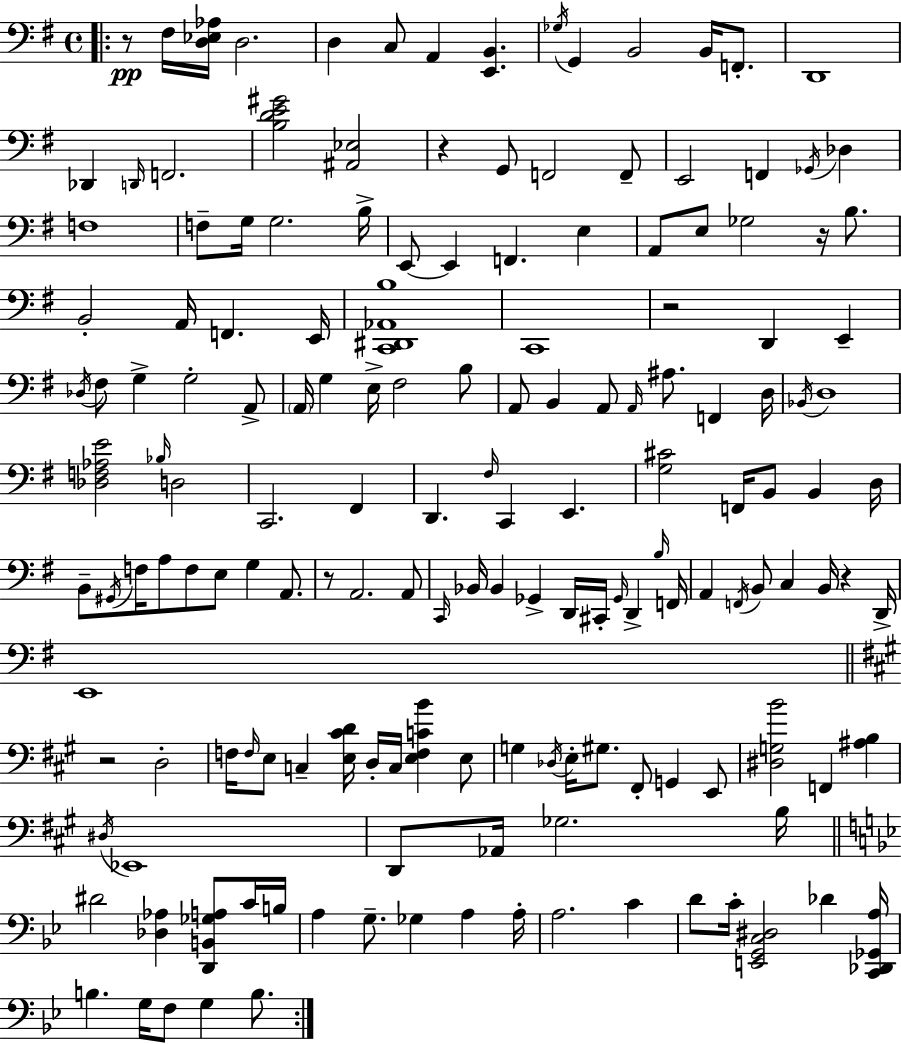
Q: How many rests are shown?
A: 7